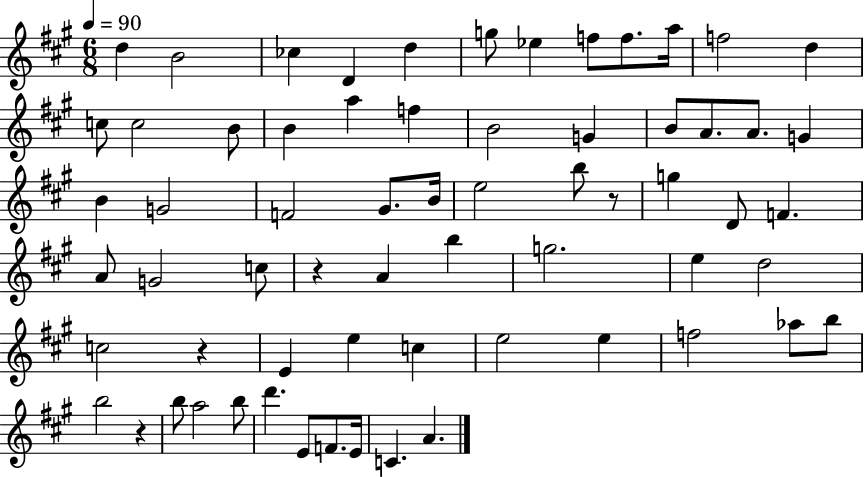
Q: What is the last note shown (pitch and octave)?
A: A4